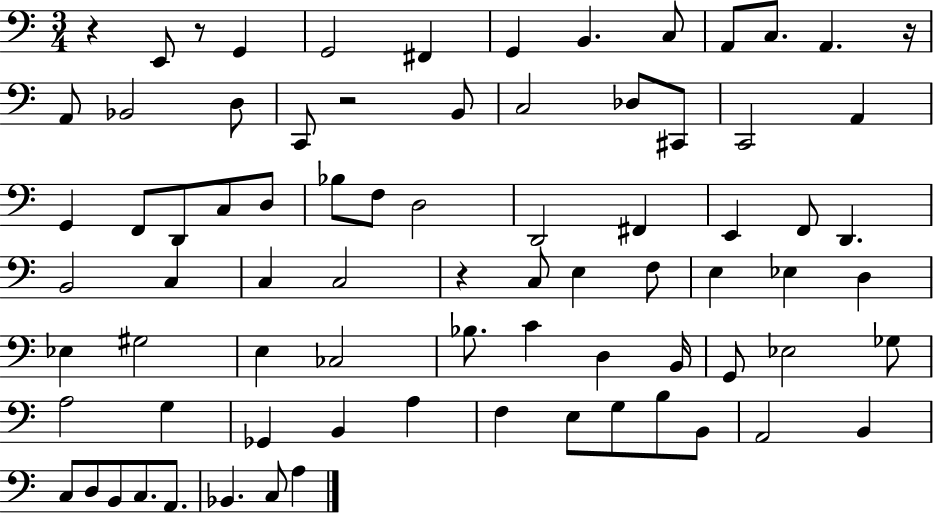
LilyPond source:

{
  \clef bass
  \numericTimeSignature
  \time 3/4
  \key c \major
  r4 e,8 r8 g,4 | g,2 fis,4 | g,4 b,4. c8 | a,8 c8. a,4. r16 | \break a,8 bes,2 d8 | c,8 r2 b,8 | c2 des8 cis,8 | c,2 a,4 | \break g,4 f,8 d,8 c8 d8 | bes8 f8 d2 | d,2 fis,4 | e,4 f,8 d,4. | \break b,2 c4 | c4 c2 | r4 c8 e4 f8 | e4 ees4 d4 | \break ees4 gis2 | e4 ces2 | bes8. c'4 d4 b,16 | g,8 ees2 ges8 | \break a2 g4 | ges,4 b,4 a4 | f4 e8 g8 b8 b,8 | a,2 b,4 | \break c8 d8 b,8 c8. a,8. | bes,4. c8 a4 | \bar "|."
}